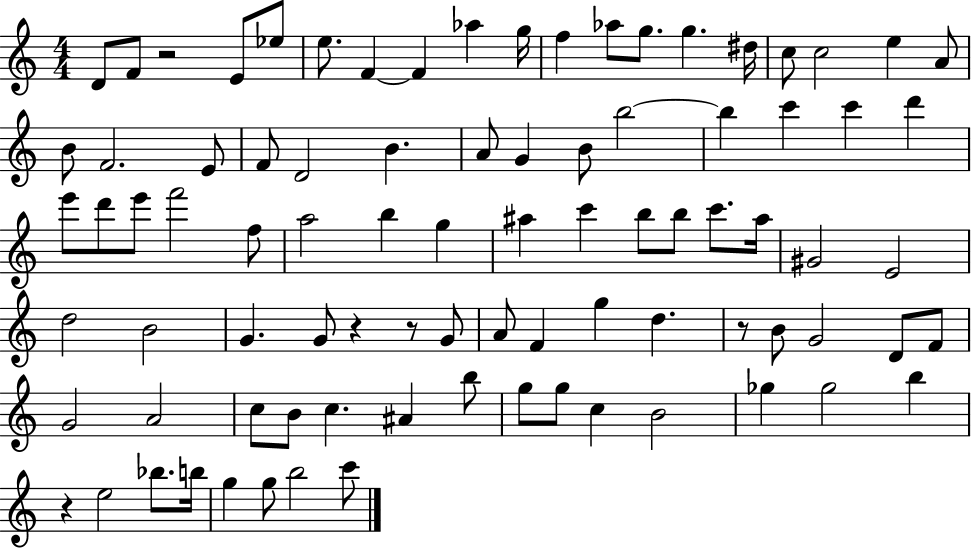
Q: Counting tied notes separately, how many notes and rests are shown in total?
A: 87